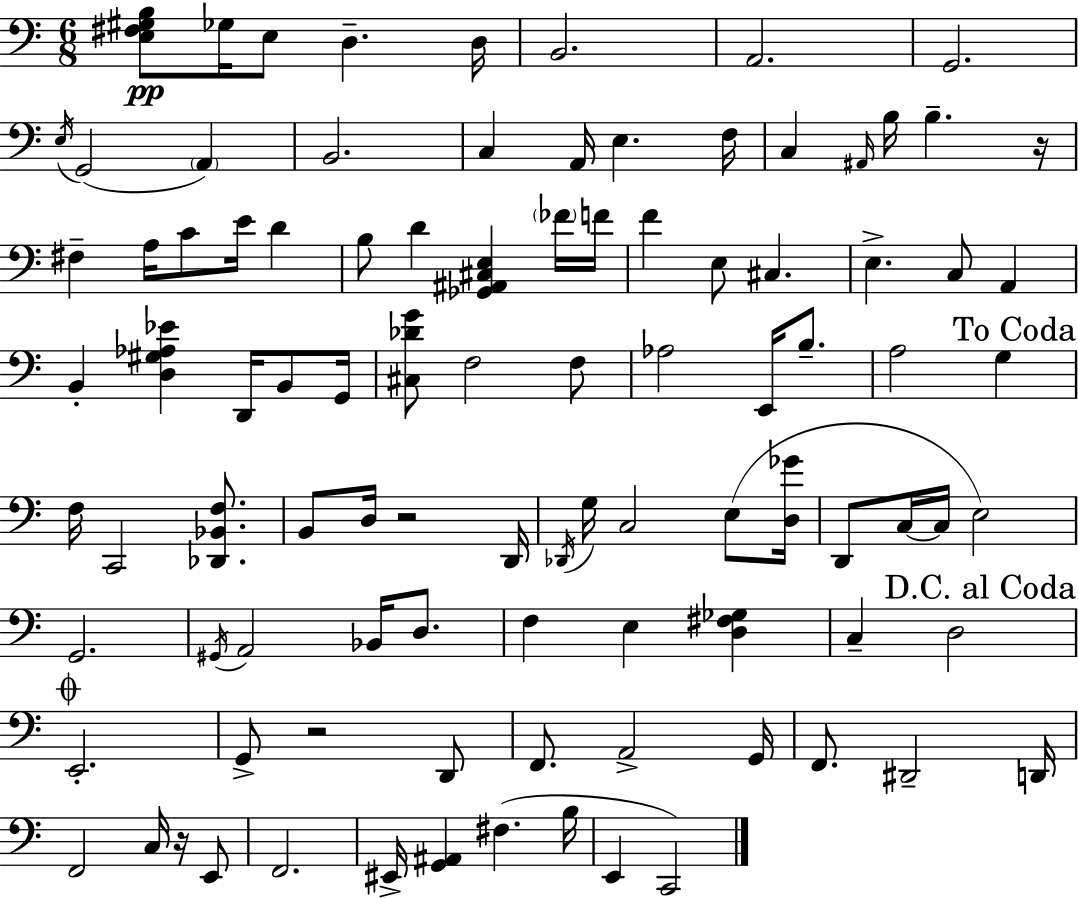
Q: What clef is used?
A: bass